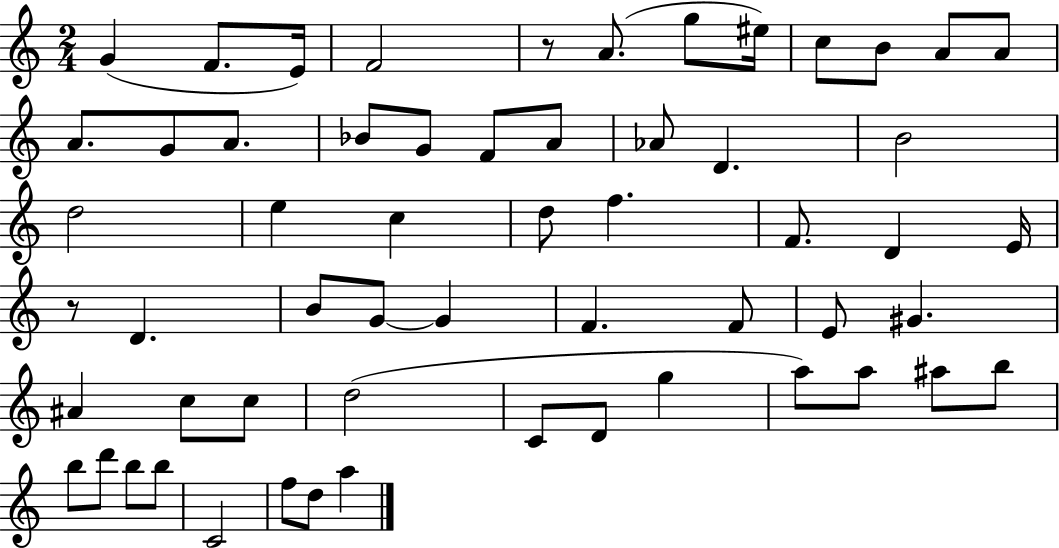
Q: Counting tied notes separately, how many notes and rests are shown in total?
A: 58